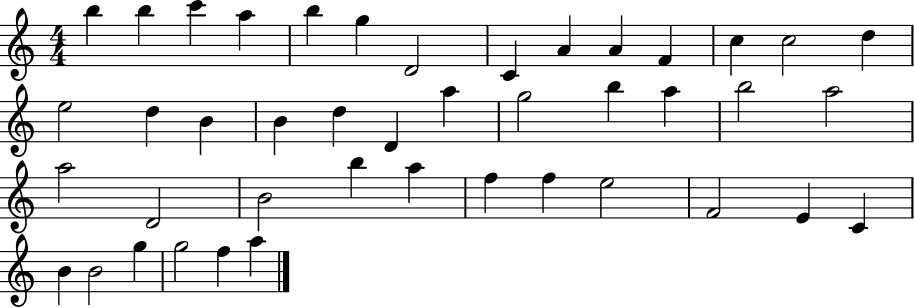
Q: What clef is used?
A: treble